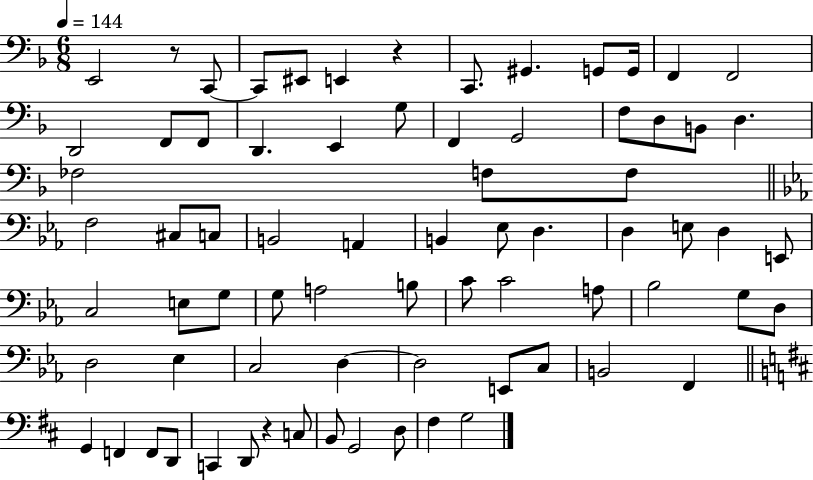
{
  \clef bass
  \numericTimeSignature
  \time 6/8
  \key f \major
  \tempo 4 = 144
  e,2 r8 c,8~ | c,8 eis,8 e,4 r4 | c,8. gis,4. g,8 g,16 | f,4 f,2 | \break d,2 f,8 f,8 | d,4. e,4 g8 | f,4 g,2 | f8 d8 b,8 d4. | \break fes2 f8 f8 | \bar "||" \break \key ees \major f2 cis8 c8 | b,2 a,4 | b,4 ees8 d4. | d4 e8 d4 e,8 | \break c2 e8 g8 | g8 a2 b8 | c'8 c'2 a8 | bes2 g8 d8 | \break d2 ees4 | c2 d4~ | d2 e,8 c8 | b,2 f,4 | \break \bar "||" \break \key b \minor g,4 f,4 f,8 d,8 | c,4 d,8 r4 c8 | b,8 g,2 d8 | fis4 g2 | \break \bar "|."
}